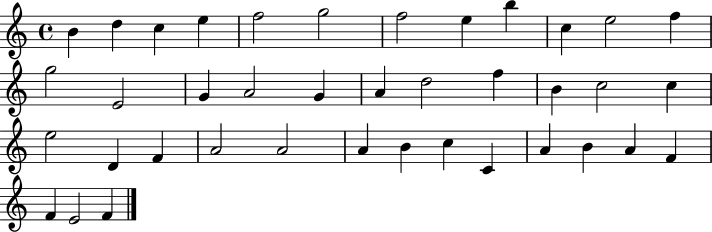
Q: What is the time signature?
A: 4/4